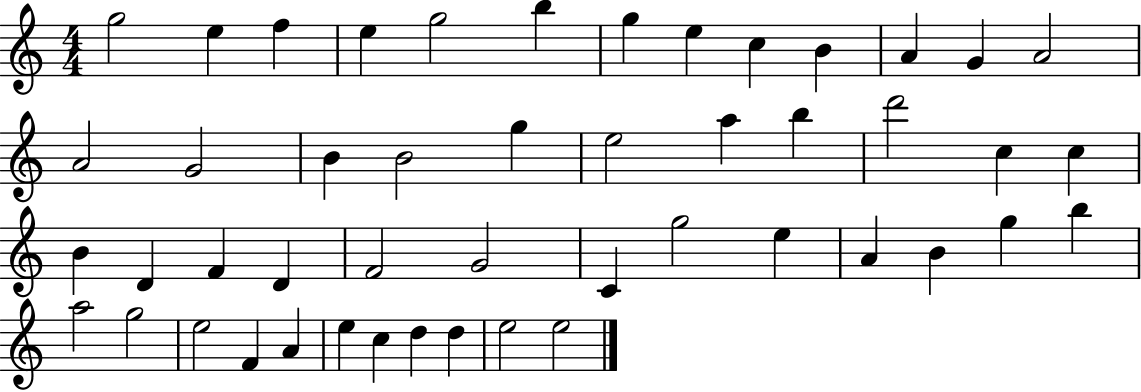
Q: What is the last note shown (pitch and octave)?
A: E5